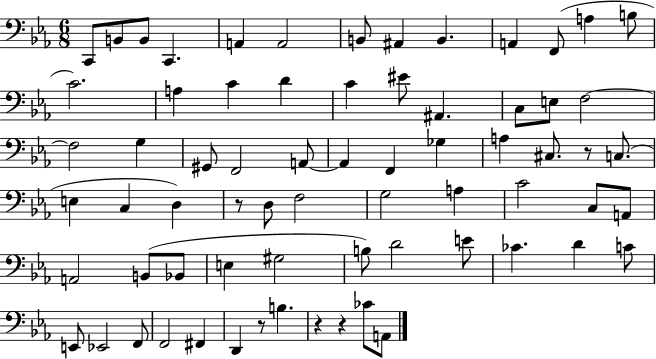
X:1
T:
M:6/8
L:1/8
K:Eb clef=bass
C,, =B,, =B,, C,,3 | =A,,2 =A,,4 | =B,, ^A,,2 =B,,3 | =A,,2 (F,, =A,2 =B, |
C6) | =A,2 C2 D2 | C2 ^E ^A,,3 | C, =E, F,4- |
F,4 G,2 | ^G,, F,,4 =A,,- | =A,,2 F,,2 _G,2 | =A,2 ^C,3/2 z (=C,3/2 |
=E,2 C,2 D,2) | z D, F,4 | G,4 =A,2 | C4 C, =A,, |
=A,,4 (=B,, _B,, | =E,2 ^G,4 | =B,) D4 =E | _C3 D2 =C |
=E,, _E,,4 F,, | F,,4 ^F,,2 | D,,2 z =B,3 | z2 z2 _C =A,, |]